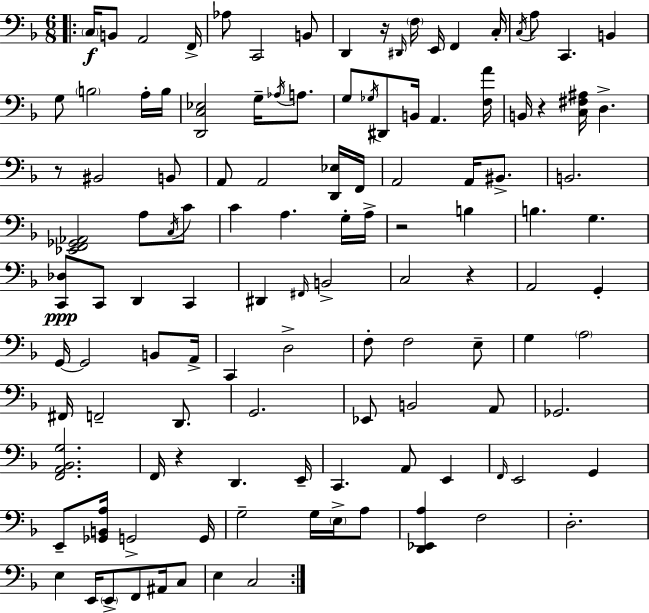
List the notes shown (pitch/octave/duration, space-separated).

C3/s B2/e A2/h F2/s Ab3/e C2/h B2/e D2/q R/s {D#2/s} F3/s E2/s F2/q C3/s {C3/s} A3/e C2/q. B2/q G3/e B3/h A3/s B3/s [D2,C3,Eb3]/h G3/s {Ab3/s} A3/e. G3/e {Gb3/s} D#2/e B2/s A2/q. [F3,A4]/s B2/s R/q [C3,F#3,A#3]/s D3/q. R/e B#2/h B2/e A2/e A2/h [D2,Eb3]/s F2/s A2/h A2/s B#2/e. B2/h. [Eb2,F2,Gb2,Ab2]/h A3/e {C3/s} C4/e C4/q A3/q. G3/s A3/s R/h B3/q B3/q. G3/q. [C2,Db3]/e C2/e D2/q C2/q D#2/q {F#2/s} B2/h C3/h R/q A2/h G2/q G2/s G2/h B2/e A2/s C2/q D3/h F3/e F3/h E3/e G3/q A3/h F#2/s F2/h D2/e. G2/h. Eb2/e B2/h A2/e Gb2/h. [F2,A2,Bb2,G3]/h. F2/s R/q D2/q. E2/s C2/q. A2/e E2/q {F2/s} E2/h G2/q E2/e [Gb2,B2,A3]/s G2/h G2/s G3/h G3/s E3/s A3/e [D2,Eb2,A3]/q F3/h D3/h. E3/q E2/s E2/e F2/e A#2/s C3/e E3/q C3/h